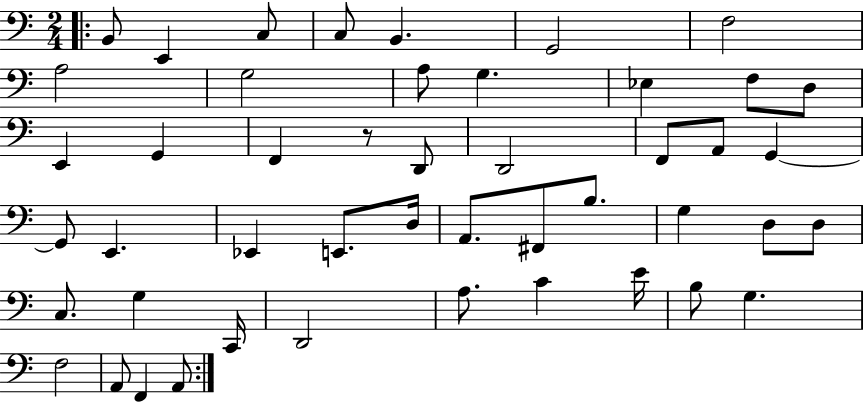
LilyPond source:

{
  \clef bass
  \numericTimeSignature
  \time 2/4
  \key c \major
  \repeat volta 2 { \bar ".|:" b,8 e,4 c8 | c8 b,4. | g,2 | f2 | \break a2 | g2 | a8 g4. | ees4 f8 d8 | \break e,4 g,4 | f,4 r8 d,8 | d,2 | f,8 a,8 g,4~ | \break g,8 e,4. | ees,4 e,8. d16 | a,8. fis,8 b8. | g4 d8 d8 | \break c8. g4 c,16 | d,2 | a8. c'4 e'16 | b8 g4. | \break f2 | a,8 f,4 a,8 | }
}